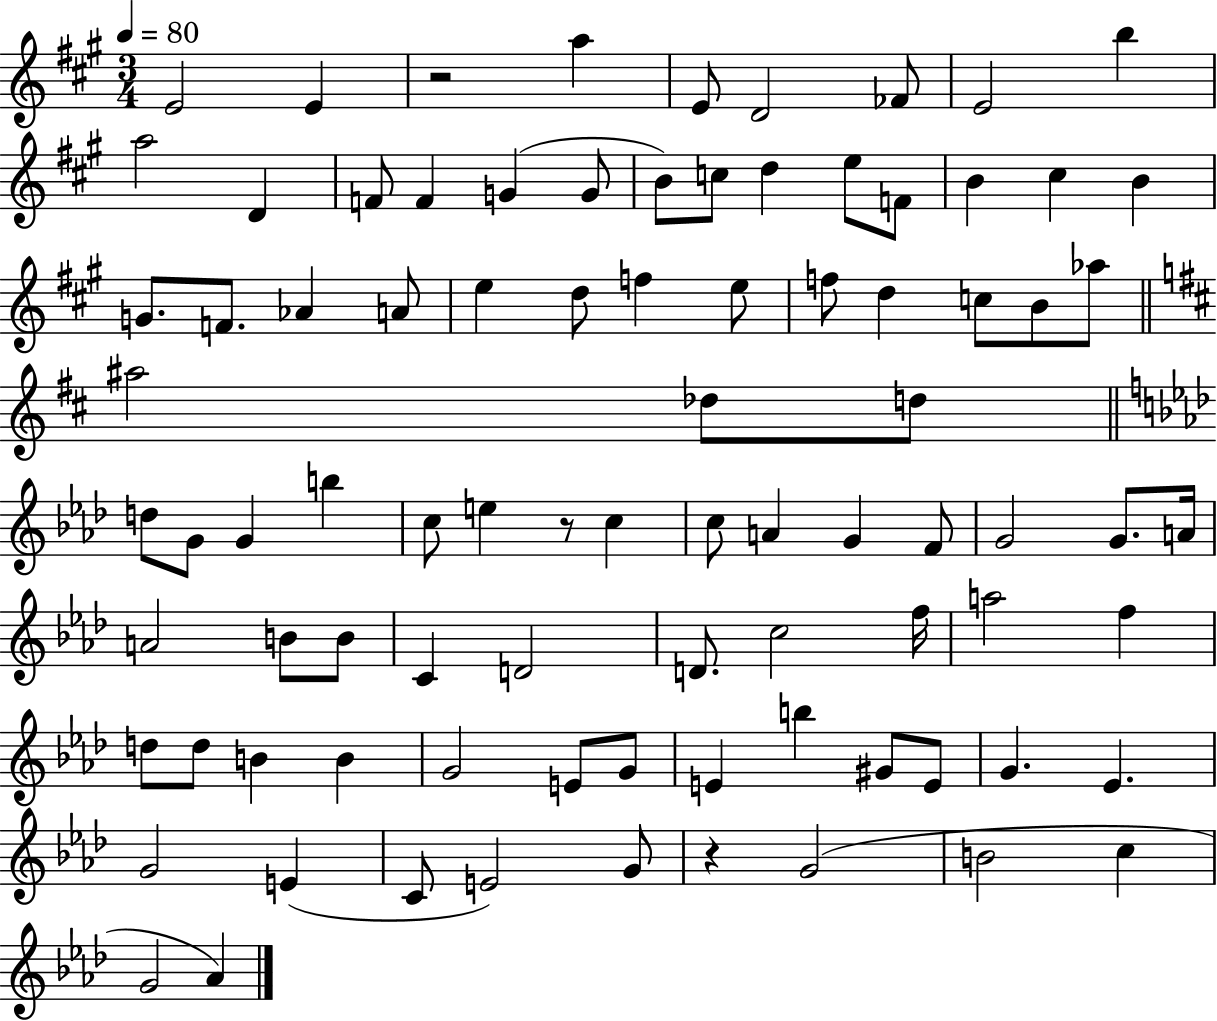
E4/h E4/q R/h A5/q E4/e D4/h Fb4/e E4/h B5/q A5/h D4/q F4/e F4/q G4/q G4/e B4/e C5/e D5/q E5/e F4/e B4/q C#5/q B4/q G4/e. F4/e. Ab4/q A4/e E5/q D5/e F5/q E5/e F5/e D5/q C5/e B4/e Ab5/e A#5/h Db5/e D5/e D5/e G4/e G4/q B5/q C5/e E5/q R/e C5/q C5/e A4/q G4/q F4/e G4/h G4/e. A4/s A4/h B4/e B4/e C4/q D4/h D4/e. C5/h F5/s A5/h F5/q D5/e D5/e B4/q B4/q G4/h E4/e G4/e E4/q B5/q G#4/e E4/e G4/q. Eb4/q. G4/h E4/q C4/e E4/h G4/e R/q G4/h B4/h C5/q G4/h Ab4/q